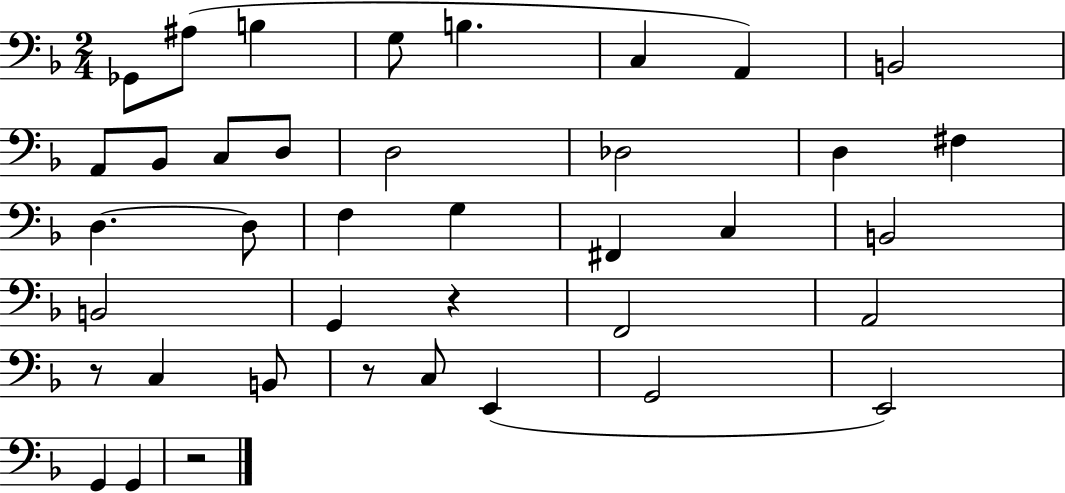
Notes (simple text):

Gb2/e A#3/e B3/q G3/e B3/q. C3/q A2/q B2/h A2/e Bb2/e C3/e D3/e D3/h Db3/h D3/q F#3/q D3/q. D3/e F3/q G3/q F#2/q C3/q B2/h B2/h G2/q R/q F2/h A2/h R/e C3/q B2/e R/e C3/e E2/q G2/h E2/h G2/q G2/q R/h